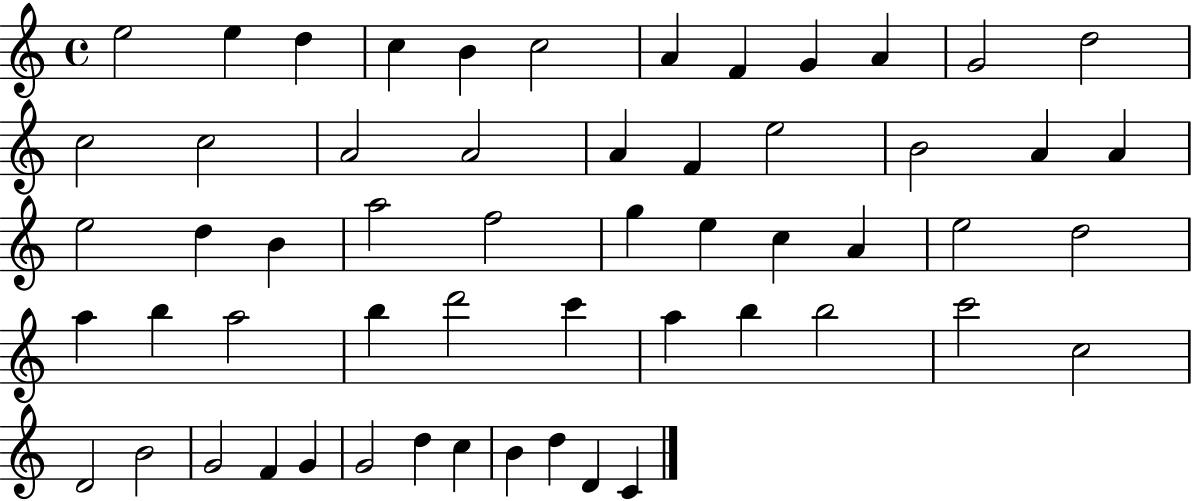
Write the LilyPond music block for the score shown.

{
  \clef treble
  \time 4/4
  \defaultTimeSignature
  \key c \major
  e''2 e''4 d''4 | c''4 b'4 c''2 | a'4 f'4 g'4 a'4 | g'2 d''2 | \break c''2 c''2 | a'2 a'2 | a'4 f'4 e''2 | b'2 a'4 a'4 | \break e''2 d''4 b'4 | a''2 f''2 | g''4 e''4 c''4 a'4 | e''2 d''2 | \break a''4 b''4 a''2 | b''4 d'''2 c'''4 | a''4 b''4 b''2 | c'''2 c''2 | \break d'2 b'2 | g'2 f'4 g'4 | g'2 d''4 c''4 | b'4 d''4 d'4 c'4 | \break \bar "|."
}